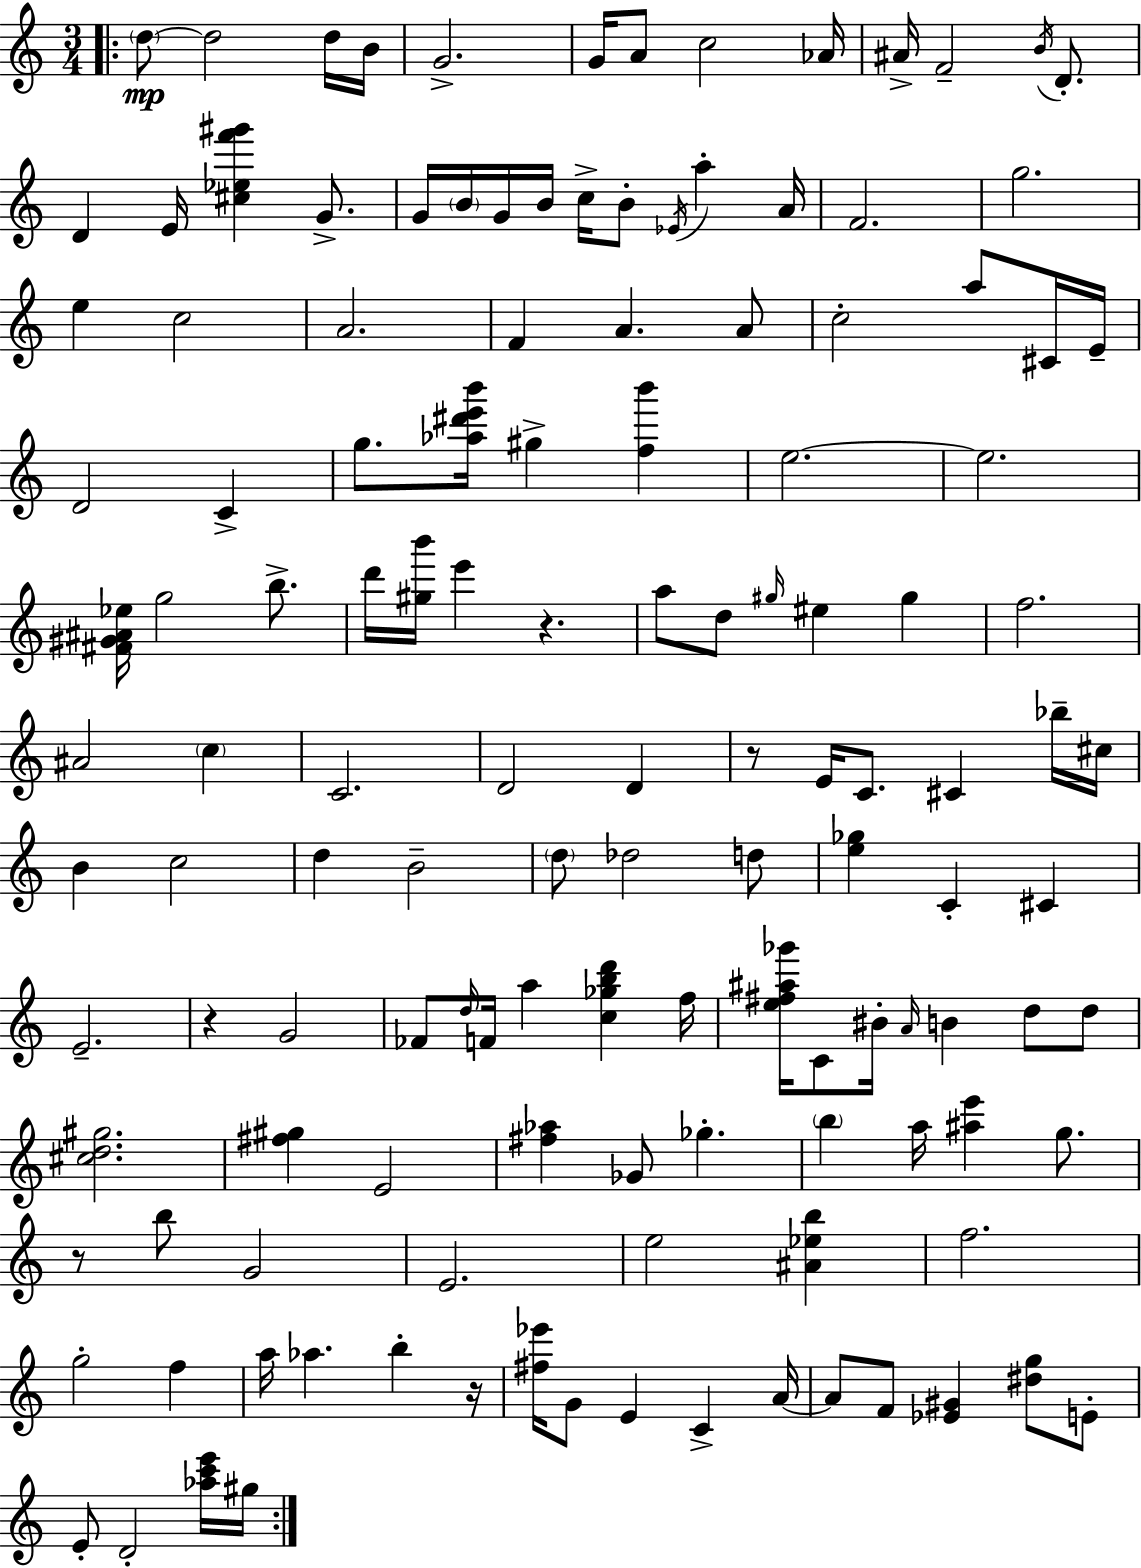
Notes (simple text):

D5/e D5/h D5/s B4/s G4/h. G4/s A4/e C5/h Ab4/s A#4/s F4/h {B4/s} D4/e. D4/q E4/s [C#5,Eb5,F6,G#6]/q G4/e. G4/s B4/s G4/s B4/s C5/s B4/e {Eb4/s} A5/q A4/s F4/h. G5/h. E5/q C5/h A4/h. F4/q A4/q. A4/e C5/h A5/e C#4/s E4/s D4/h C4/q G5/e. [Ab5,D#6,E6,B6]/s G#5/q [F5,B6]/q E5/h. E5/h. [F#4,G#4,A#4,Eb5]/s G5/h B5/e. D6/s [G#5,B6]/s E6/q R/q. A5/e D5/e {G#5/s} E#5/q G#5/q F5/h. A#4/h C5/q C4/h. D4/h D4/q R/e E4/s C4/e. C#4/q Bb5/s C#5/s B4/q C5/h D5/q B4/h D5/e Db5/h D5/e [E5,Gb5]/q C4/q C#4/q E4/h. R/q G4/h Fb4/e {D5/s} F4/s A5/q [C5,Gb5,B5,D6]/q F5/s [E5,F#5,A#5,Gb6]/s C4/e B#4/s {A4/s} B4/q D5/e D5/e [C#5,D5,G#5]/h. [F#5,G#5]/q E4/h [F#5,Ab5]/q Gb4/e Gb5/q. B5/q A5/s [A#5,E6]/q G5/e. R/e B5/e G4/h E4/h. E5/h [A#4,Eb5,B5]/q F5/h. G5/h F5/q A5/s Ab5/q. B5/q R/s [F#5,Eb6]/s G4/e E4/q C4/q A4/s A4/e F4/e [Eb4,G#4]/q [D#5,G5]/e E4/e E4/e D4/h [Ab5,C6,E6]/s G#5/s